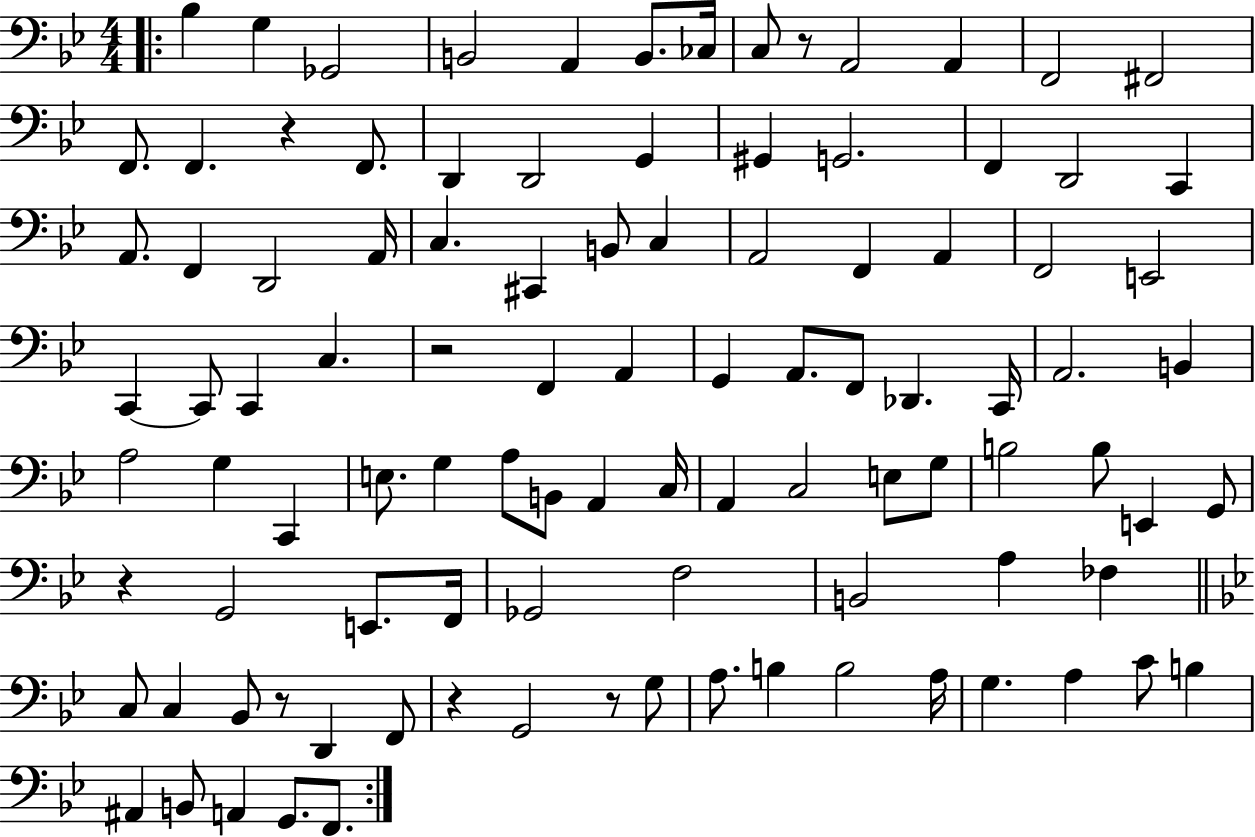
{
  \clef bass
  \numericTimeSignature
  \time 4/4
  \key bes \major
  \repeat volta 2 { \bar ".|:" bes4 g4 ges,2 | b,2 a,4 b,8. ces16 | c8 r8 a,2 a,4 | f,2 fis,2 | \break f,8. f,4. r4 f,8. | d,4 d,2 g,4 | gis,4 g,2. | f,4 d,2 c,4 | \break a,8. f,4 d,2 a,16 | c4. cis,4 b,8 c4 | a,2 f,4 a,4 | f,2 e,2 | \break c,4~ c,8 c,4 c4. | r2 f,4 a,4 | g,4 a,8. f,8 des,4. c,16 | a,2. b,4 | \break a2 g4 c,4 | e8. g4 a8 b,8 a,4 c16 | a,4 c2 e8 g8 | b2 b8 e,4 g,8 | \break r4 g,2 e,8. f,16 | ges,2 f2 | b,2 a4 fes4 | \bar "||" \break \key bes \major c8 c4 bes,8 r8 d,4 f,8 | r4 g,2 r8 g8 | a8. b4 b2 a16 | g4. a4 c'8 b4 | \break ais,4 b,8 a,4 g,8. f,8. | }
}